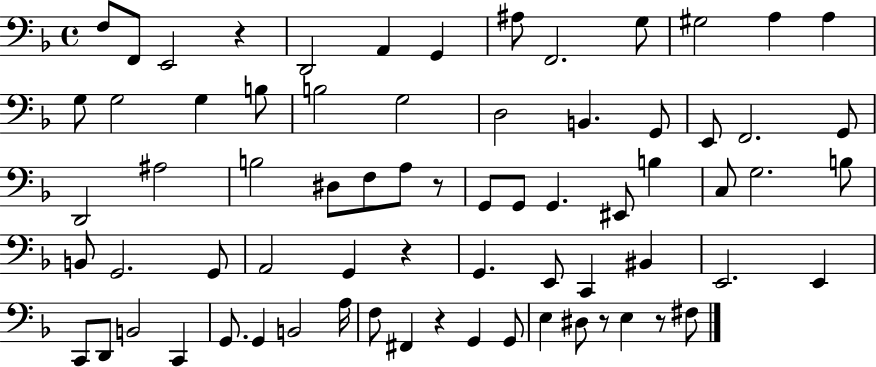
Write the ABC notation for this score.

X:1
T:
M:C
L:1/8
K:F clef=bass
F, F,, E,,4 z2 | D,,4 A,,2 G,,2 | ^A, F,,6 G, | ^G,4 A,2 A,2 |
G, G,4 G,2 =B, | =B,4 G,4 | D,4 =B,,3 G,, | E,, F,,6 G,, |
D,,4 ^A,4 | =B,4 ^D, F, A, z | G,, G,, G,,3 ^E,, =B,2 | C, G,6 =B, |
=B,, G,,6 G,, | A,,4 G,,2 z2 | G,,3 E,, C,,2 ^B,,2 | E,,6 E,,2 |
C,, D,, =B,,4 C,,2 | G,,3/2 G,,2 =B,,4 A,/2 | F, ^F,,2 z2 G,,2 G,, | E,2 ^D, z E,2 z ^F, |]